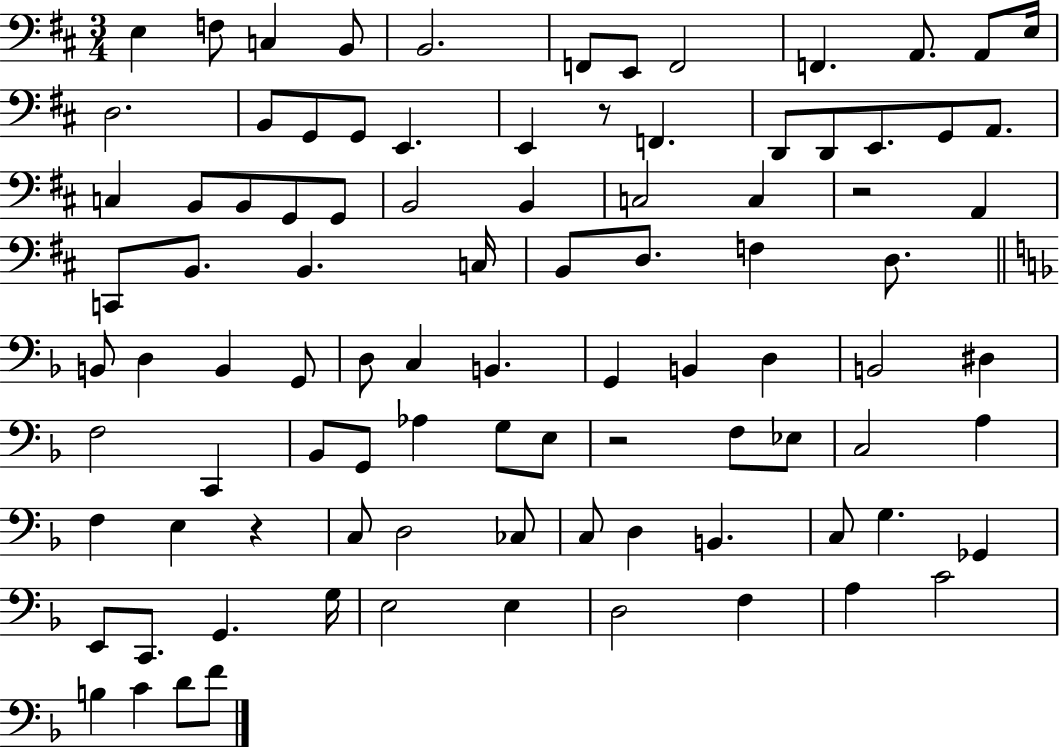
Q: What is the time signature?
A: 3/4